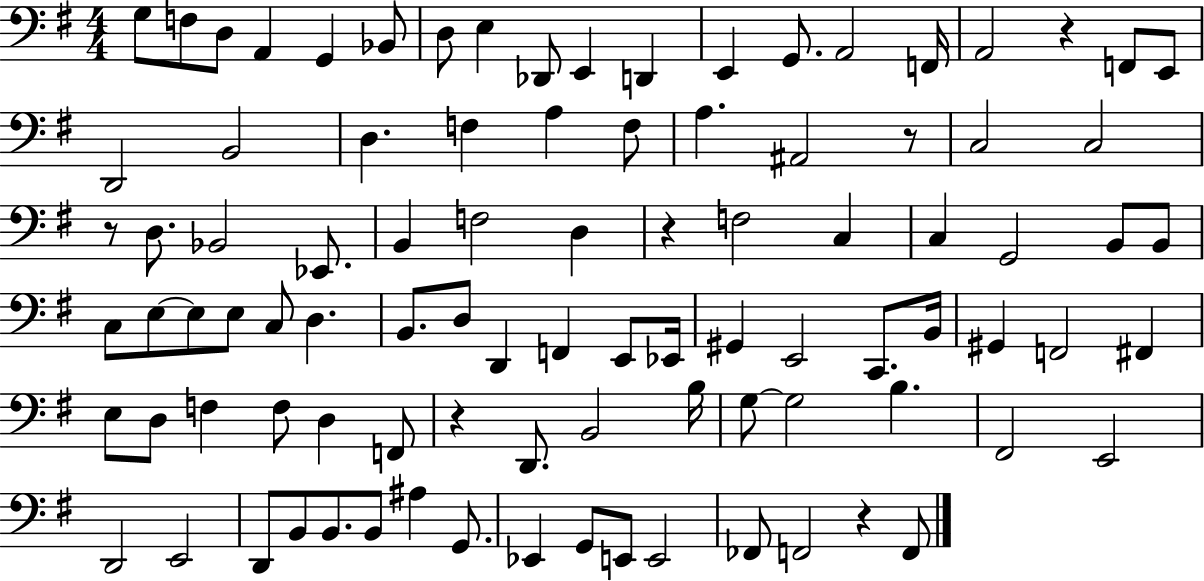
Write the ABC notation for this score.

X:1
T:
M:4/4
L:1/8
K:G clef=bass
G, =F, D, A,,2 G,,2 _B,, | D, E,2 _D,, E,,2 =D,,2 | E,,2 G,,3/2 A,,4 =F,,/2 | A,,4 z2 =F,, E,, |
D,,4 B,,4 | D,3 =F,2 A,2 =F, | A,3 ^A,,4 z | C,4 C,4 |
z D,3/2 _B,,4 _E,,3/2 | B,,2 =F,4 D,2 | z2 =F,4 C,2 | C,2 G,,4 B,, B,, |
C, E,- E, E, C, D,3 | B,,3/2 D, D,,2 =F,,2 E,, _E,,/2 | ^G,,2 E,,4 C,,3/2 B,,/2 | ^G,,2 =F,,4 ^F,,2 |
E, D, =F,2 =F, D,2 =F,, | z2 D,,3/2 B,,4 B,/2 | G,- G,4 B,3 | F,,4 E,,4 |
D,,4 E,,4 | D,, B,, B,,3/2 B,, ^A,2 G,,3/2 | _E,,2 G,, =E,, =E,,4 | _F,, =F,,4 z2 =F,, |]